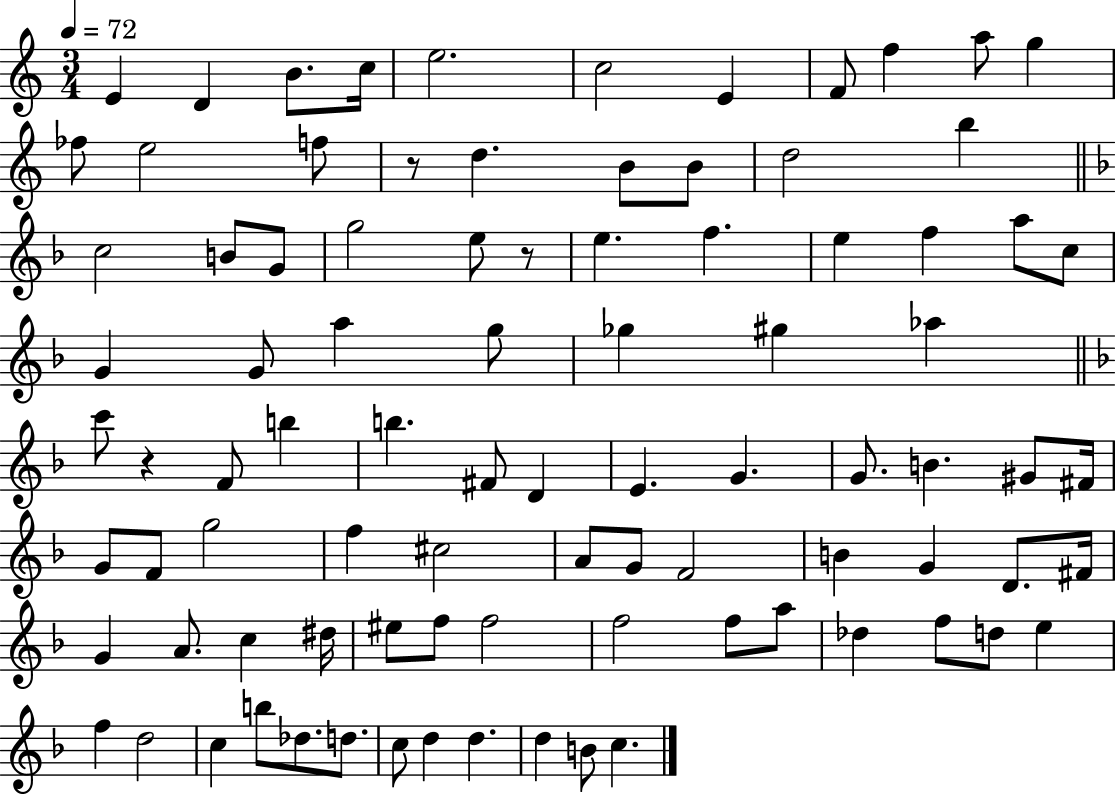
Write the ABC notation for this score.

X:1
T:
M:3/4
L:1/8
Q:1/4=72
K:C
E2 D2 B3/2 c/2 | e6 | c4 E2 | F f2 a g2 |
_f e4 =f | z d3 B B | d4 b2 ||
K:Dm
c4 =B G | g4 e z | e3 f3 | e2 f2 a c |
G2 G a2 g | _g2 ^g2 _a2 ||
K:F
c' z2 F =b2 | =b3 ^F D2 | E3 G3 | G3/2 =B3 ^G ^F/2 |
G F g4 | f2 ^c4 | A G F4 | =B2 G2 D3/2 ^F/2 |
G2 A3/2 c2 ^d/2 | ^e f f4 | f4 f a | _d2 f =d e2 |
f2 d4 | c2 =b _d3/2 =d3/2 | c d2 d3 | d2 =B c3 |]